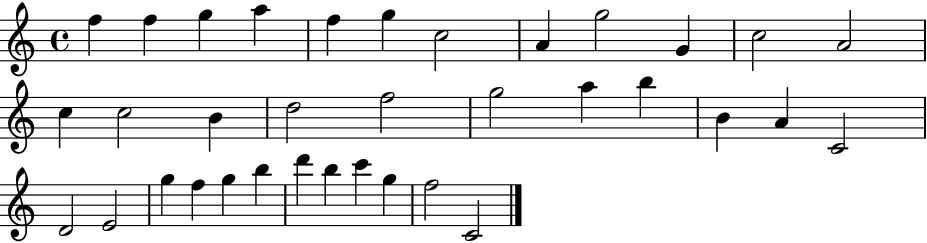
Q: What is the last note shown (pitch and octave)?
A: C4